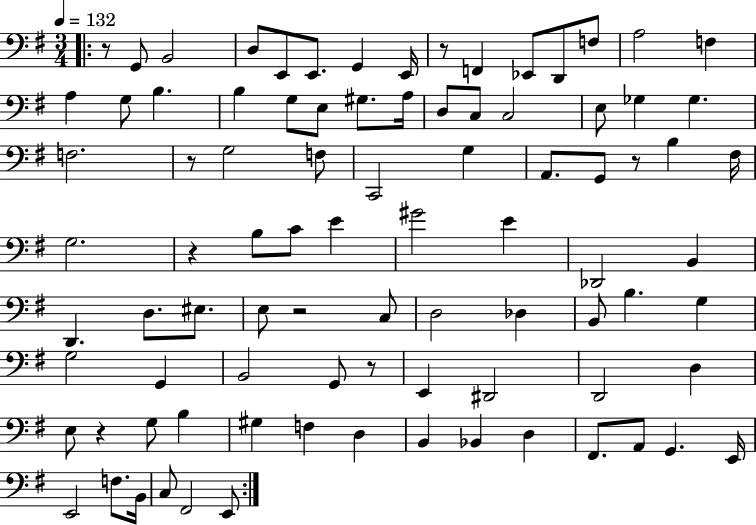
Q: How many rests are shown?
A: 8